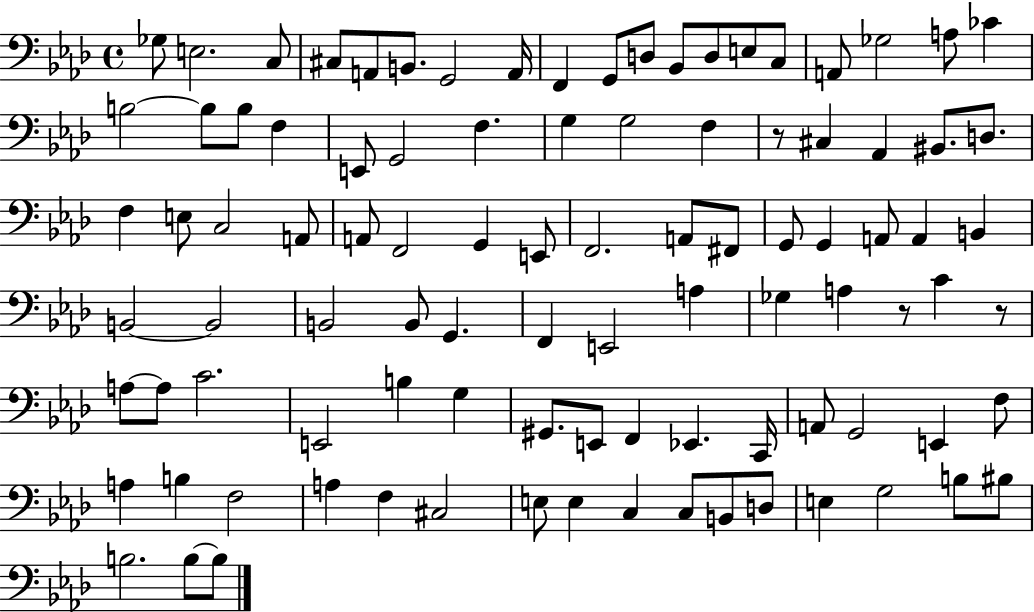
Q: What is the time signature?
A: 4/4